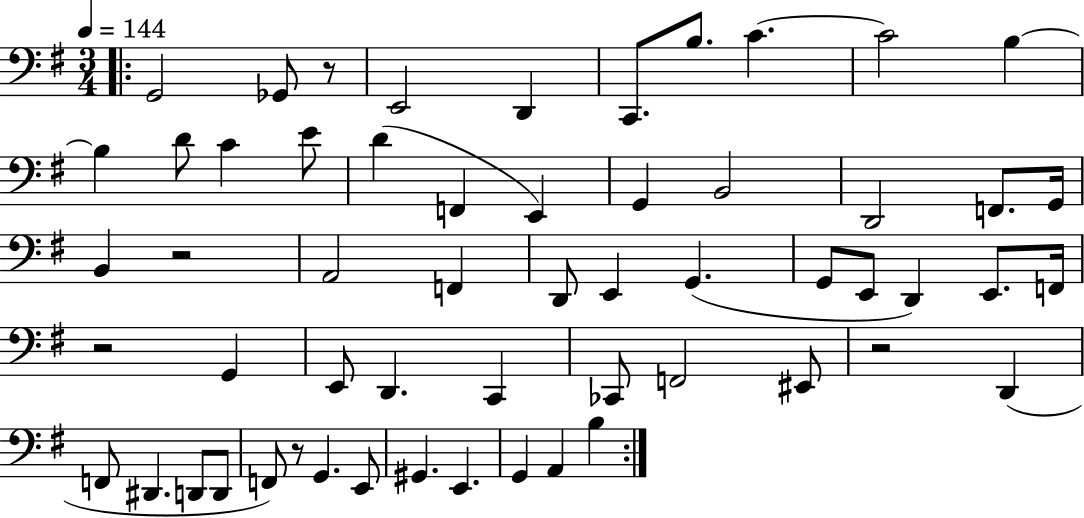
G2/h Gb2/e R/e E2/h D2/q C2/e. B3/e. C4/q. C4/h B3/q B3/q D4/e C4/q E4/e D4/q F2/q E2/q G2/q B2/h D2/h F2/e. G2/s B2/q R/h A2/h F2/q D2/e E2/q G2/q. G2/e E2/e D2/q E2/e. F2/s R/h G2/q E2/e D2/q. C2/q Cb2/e F2/h E#2/e R/h D2/q F2/e D#2/q. D2/e D2/e F2/e R/e G2/q. E2/e G#2/q. E2/q. G2/q A2/q B3/q